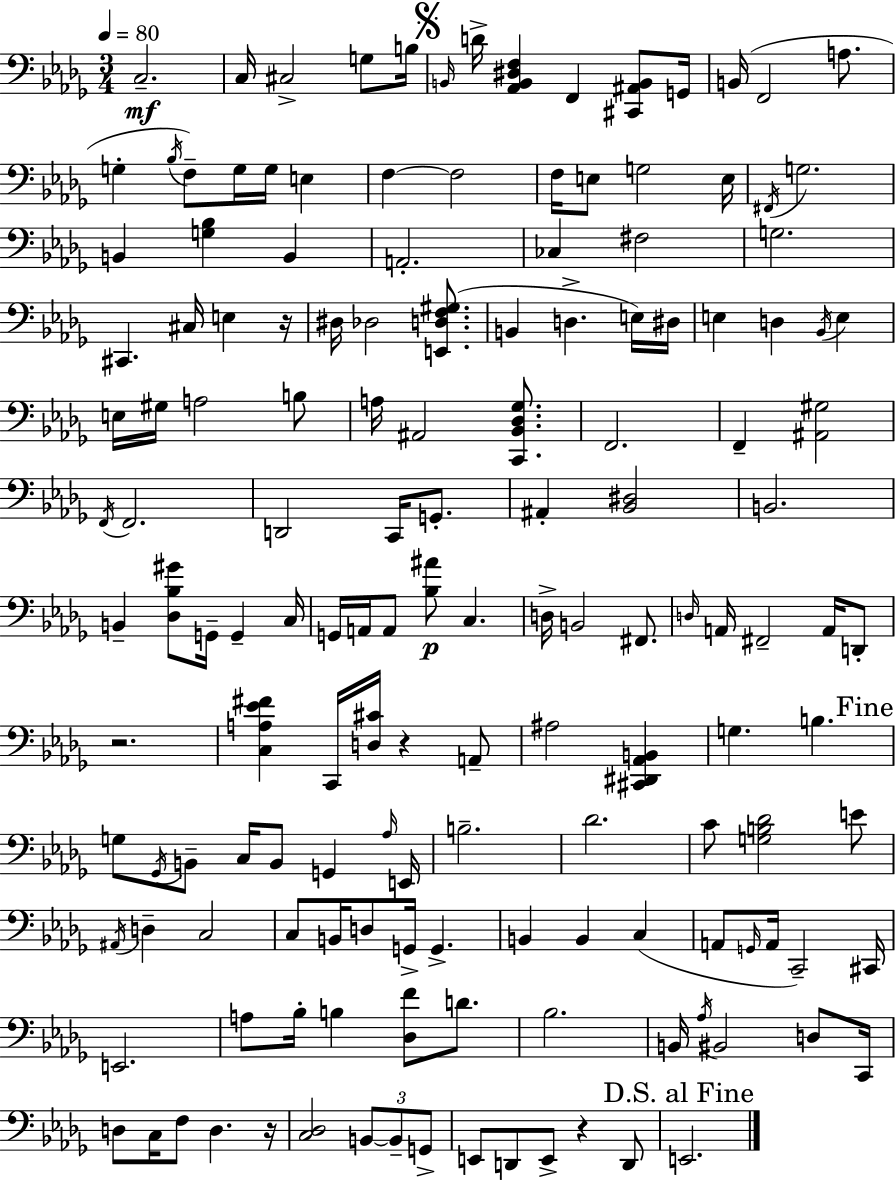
X:1
T:
M:3/4
L:1/8
Q:1/4=80
K:Bbm clef=bass
!mf!!tenuto!C,6 | C,/2 !accent!^C,4 =G, =B,/2 !segno!| {=B,,/2} !accent!=D/2 [A,,=B,,^D,F,]2 F,,2 [^C,,^A,,=B,,] =G,,/2 | (=B,,/2 F,,4 =A,3/2 |
.=G,2 {/B,/2} !tenuto!F,) =G,/2 =G,/2 =E,2 | F,2- F,4 | F,/2 =E, =G,4 =E,/2 | {/^F,,/2} =G,6 |
=B,,2 [=G,_B,]2 =B,,2 | .=A,,6 | _C,2 ^F,4 | =G,6 |
^C,,3 ^C,/2 =E,2 z/2 | ^D,/2 _D,4 ([=E,,=D,F,^G,]3/2 | =B,,2 !accent!=D,3 =E,/2) ^D,/2 | =E,2 =D,2 {/B,,/2} =E,2 |
=E,/2 ^G,/2 =A,4 =B, | =A,/2 ^A,,4 [C,,B,,D,G,]3/2 | F,,6 | !tenuto!F,,2 [^A,,^G,]4 |
{/F,,/2} F,,6 | =D,,4 C,,/2 .=G,,3/2 | .^A,,2 [B,,^D,]4 | =B,,6 |
!tenuto!=B,,2 [D,_B,^G] !tenuto!=G,,/2 !tenuto!=G,,2 C,/2 | =G,,/2 =A,,/2 =A,, !p![B,^A] C,3 | !accent!=D,/2 =B,,4 ^F,,3/2 | {=D,/2} =A,,/2 !tenuto!^F,,4 =A,,/2 .=D,, |
z6 | [C,=A,E^F]2 C,,/2 [=D,^C]/2 z2 !tenuto!=A,, | ^A,4 [^C,,^D,,_A,,=B,,]2 | =G,3 =B,3 "^Fine"|
=G, {/_G,,/2} !tenuto!=B,, C,/2 =B,, =G,,2 {A,/2} =E,,/2 | !tenuto!=B,6 | D6 | C [=G,=B,D]4 =E |
{/^A,,/2} !tenuto!=D,2 C,4 | C, =B,,/2 =D, !accent!=G,,/2 !accent!=G,,3 | =B,,2 =B,,2 (C,2 | =A,, {=G,,/2} =A,,/2 !tenuto!C,,4) ^C,,/2 |
=E,,6 | =A, .B,/2 =B,2 [D,F] =D3/2 | B,6 | =B,,/2 {/A,/2} ^B,,4 =D, C,,/2 |
=D, C,/2 F, =D,3 z/2 | [C,D,]4 (3=B,,- !tenuto!=B,, !accent!=G,, | =E,, =D,, !accent!=E,, z2 =D,, | =E,,6 "^D.S. al Fine"|]